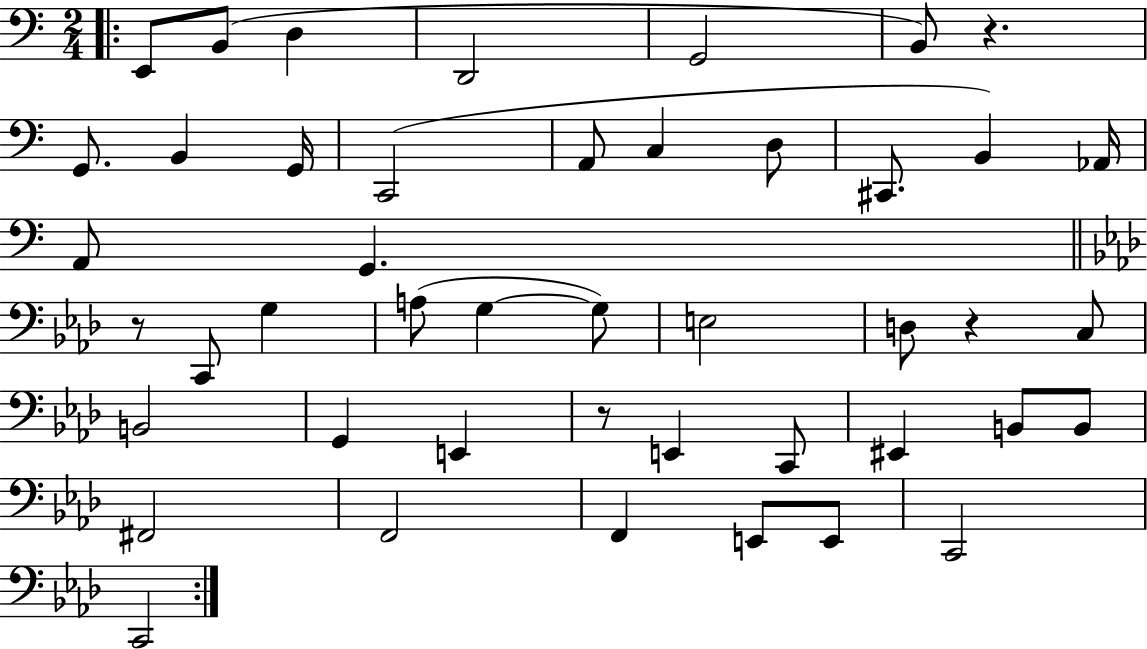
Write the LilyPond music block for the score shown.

{
  \clef bass
  \numericTimeSignature
  \time 2/4
  \key c \major
  \repeat volta 2 { \bar ".|:" e,8 b,8( d4 | d,2 | g,2 | b,8) r4. | \break g,8. b,4 g,16 | c,2( | a,8 c4 d8 | cis,8. b,4) aes,16 | \break a,8 g,4. | \bar "||" \break \key aes \major r8 c,8 g4 | a8( g4~ g8) | e2 | d8 r4 c8 | \break b,2 | g,4 e,4 | r8 e,4 c,8 | eis,4 b,8 b,8 | \break fis,2 | f,2 | f,4 e,8 e,8 | c,2 | \break c,2 | }
}